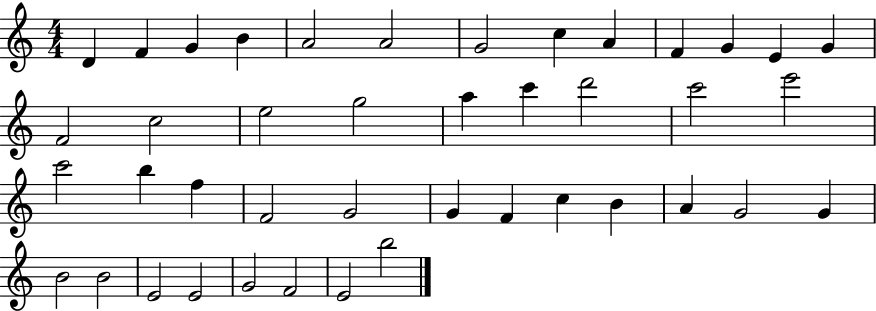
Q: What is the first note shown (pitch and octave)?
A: D4